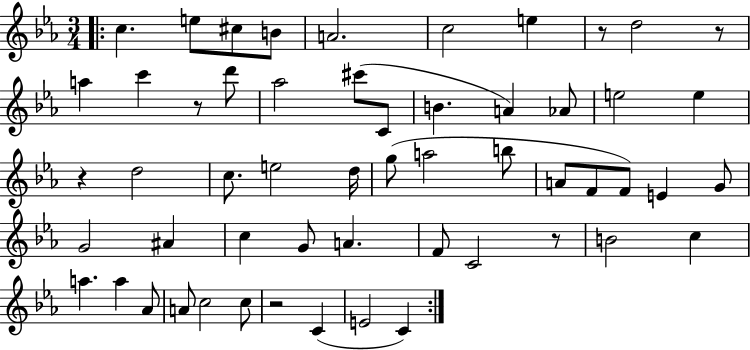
C5/q. E5/e C#5/e B4/e A4/h. C5/h E5/q R/e D5/h R/e A5/q C6/q R/e D6/e Ab5/h C#6/e C4/e B4/q. A4/q Ab4/e E5/h E5/q R/q D5/h C5/e. E5/h D5/s G5/e A5/h B5/e A4/e F4/e F4/e E4/q G4/e G4/h A#4/q C5/q G4/e A4/q. F4/e C4/h R/e B4/h C5/q A5/q. A5/q Ab4/e A4/e C5/h C5/e R/h C4/q E4/h C4/q